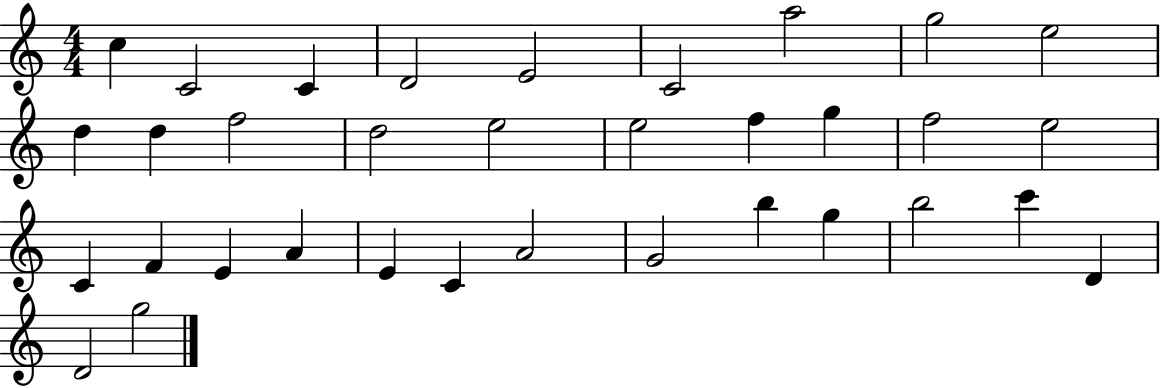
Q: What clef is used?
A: treble